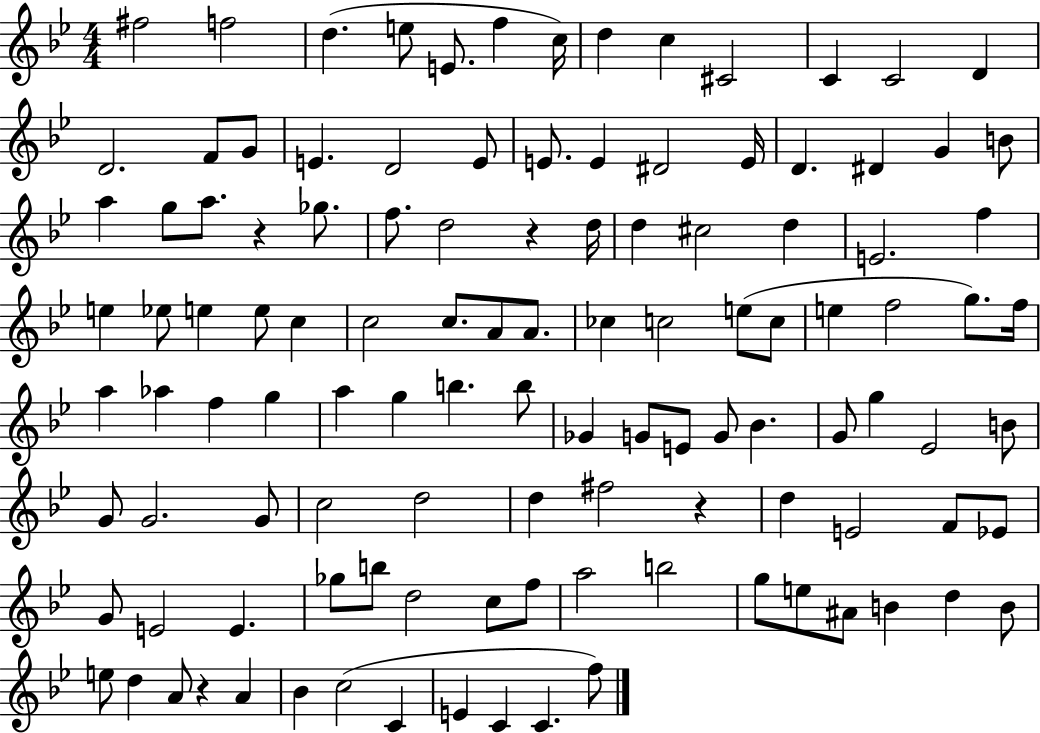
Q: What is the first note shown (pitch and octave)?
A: F#5